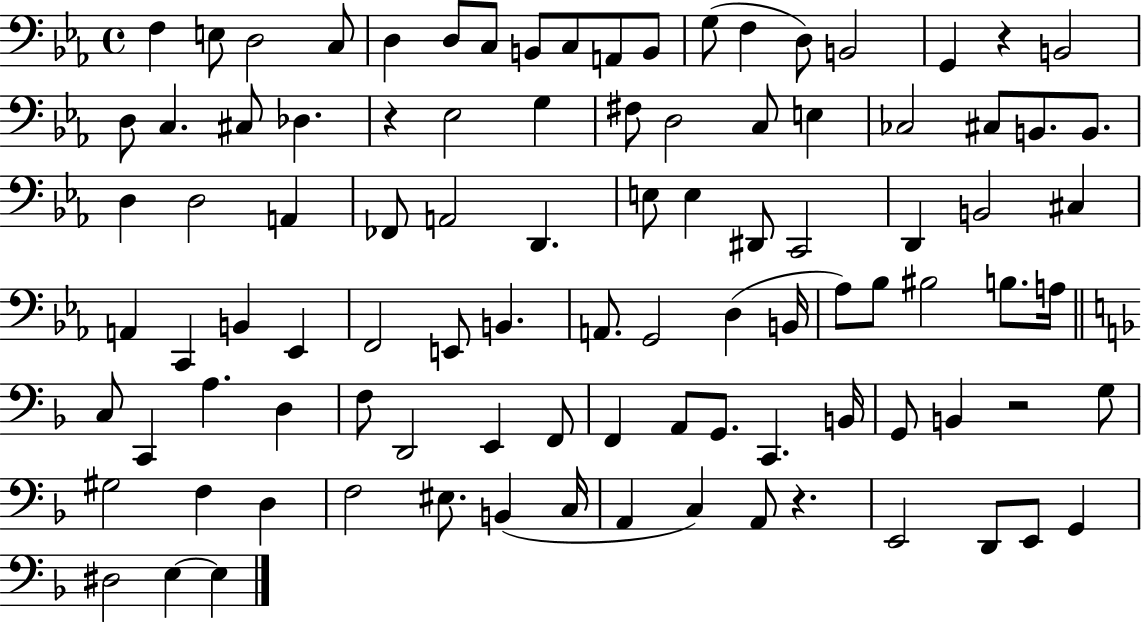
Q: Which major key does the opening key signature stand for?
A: Eb major